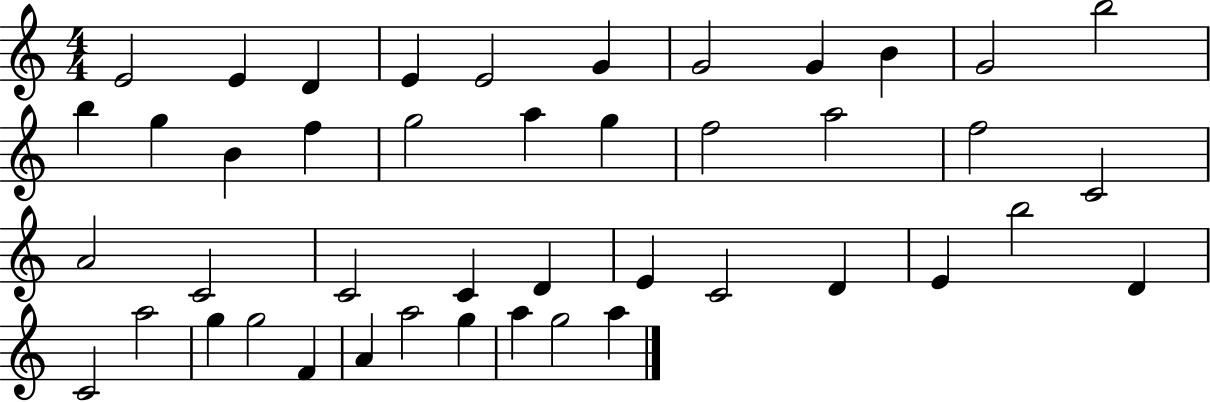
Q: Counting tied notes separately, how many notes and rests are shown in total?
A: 44